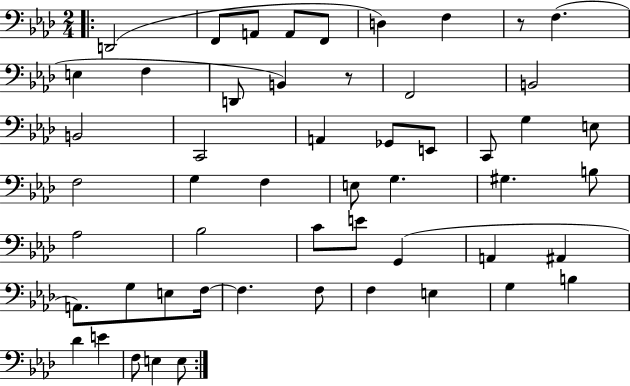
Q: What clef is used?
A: bass